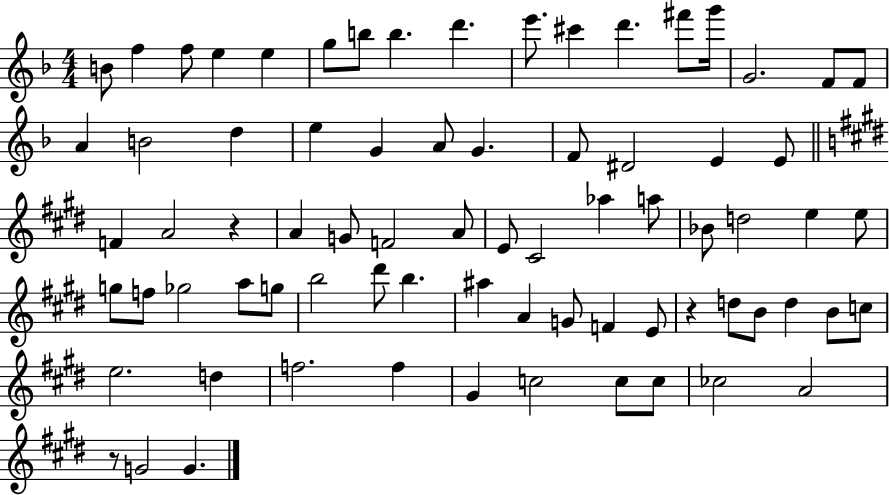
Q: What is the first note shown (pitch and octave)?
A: B4